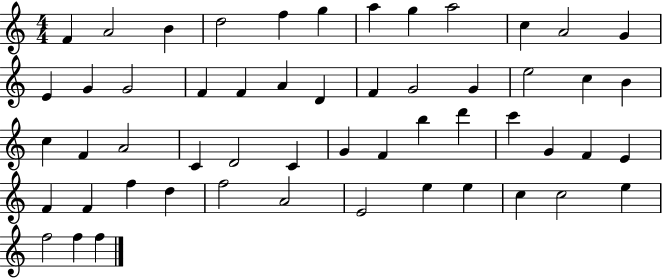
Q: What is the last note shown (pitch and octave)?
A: F5